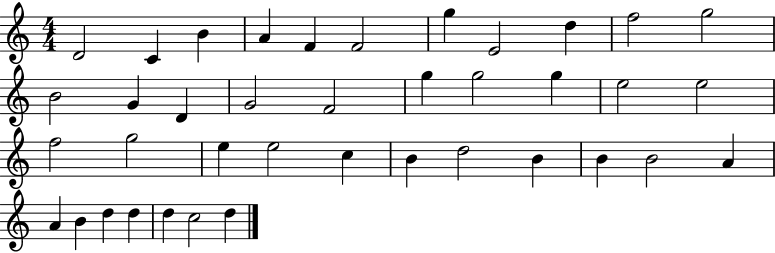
D4/h C4/q B4/q A4/q F4/q F4/h G5/q E4/h D5/q F5/h G5/h B4/h G4/q D4/q G4/h F4/h G5/q G5/h G5/q E5/h E5/h F5/h G5/h E5/q E5/h C5/q B4/q D5/h B4/q B4/q B4/h A4/q A4/q B4/q D5/q D5/q D5/q C5/h D5/q